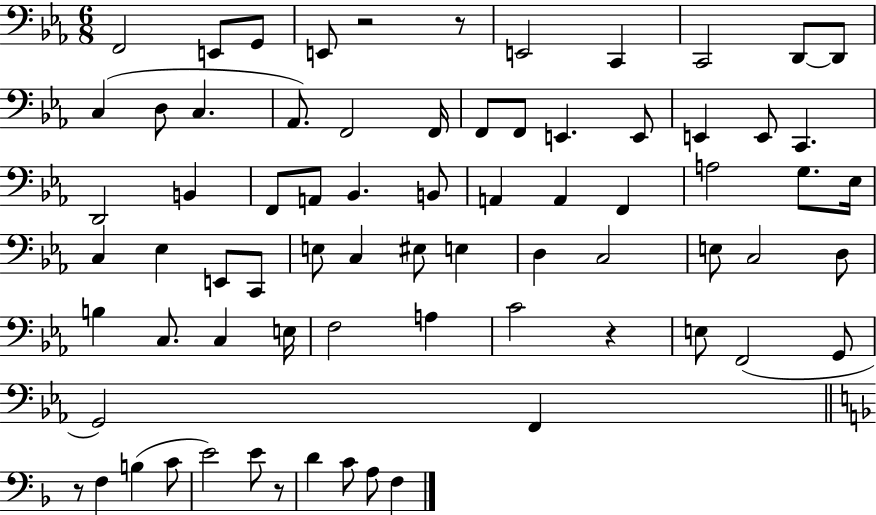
X:1
T:
M:6/8
L:1/8
K:Eb clef=bass
F,,4 =E,, G,, | =E,, z4 z | =E,,4 C,,2 | C,,4 D,,- D,, |
(C,2 D, C,3 | A,,3/2) F,,4 F,,/2 | F,, F,, =E,,3 =E,, | =E,,2 =E,, C,,3 |
D,,4 =B,,2 | F,, =A,, B,,3 =B,, | =A,,2 =A,,2 F,,2 | =A,4 G,3/2 E,/2 |
C,2 E,2 =E,, C,, | =E, C,2 ^E, =E,2 | D,2 C,4 | =E, C,4 D, |
=B,2 C,3/2 C,2 =E,/2 | F,4 =A,2 | C4 z2 | =E, (F,,4 G,, |
G,,4) F,,2 ||
K:F clef=bass
z F,2 (=B,2 C | E4) E z | D2 C A, F,2 |]